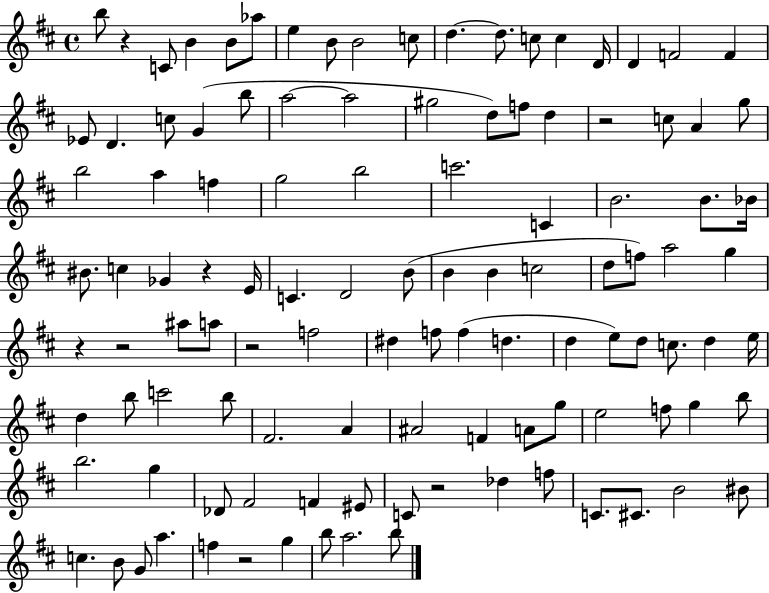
B5/e R/q C4/e B4/q B4/e Ab5/e E5/q B4/e B4/h C5/e D5/q. D5/e. C5/e C5/q D4/s D4/q F4/h F4/q Eb4/e D4/q. C5/e G4/q B5/e A5/h A5/h G#5/h D5/e F5/e D5/q R/h C5/e A4/q G5/e B5/h A5/q F5/q G5/h B5/h C6/h. C4/q B4/h. B4/e. Bb4/s B#4/e. C5/q Gb4/q R/q E4/s C4/q. D4/h B4/e B4/q B4/q C5/h D5/e F5/e A5/h G5/q R/q R/h A#5/e A5/e R/h F5/h D#5/q F5/e F5/q D5/q. D5/q E5/e D5/e C5/e. D5/q E5/s D5/q B5/e C6/h B5/e F#4/h. A4/q A#4/h F4/q A4/e G5/e E5/h F5/e G5/q B5/e B5/h. G5/q Db4/e F#4/h F4/q E#4/e C4/e R/h Db5/q F5/e C4/e. C#4/e. B4/h B#4/e C5/q. B4/e G4/e A5/q. F5/q R/h G5/q B5/e A5/h. B5/e